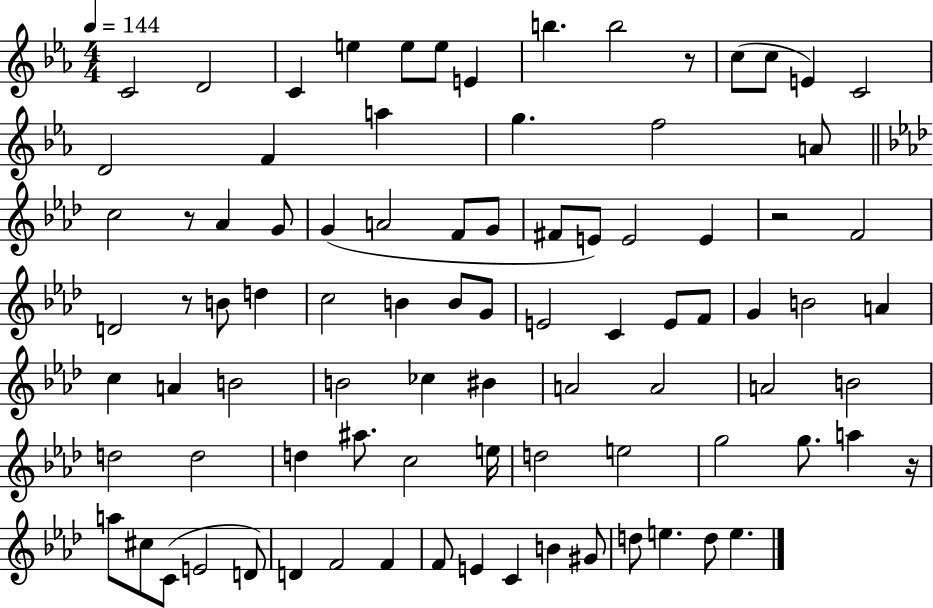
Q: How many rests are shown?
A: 5